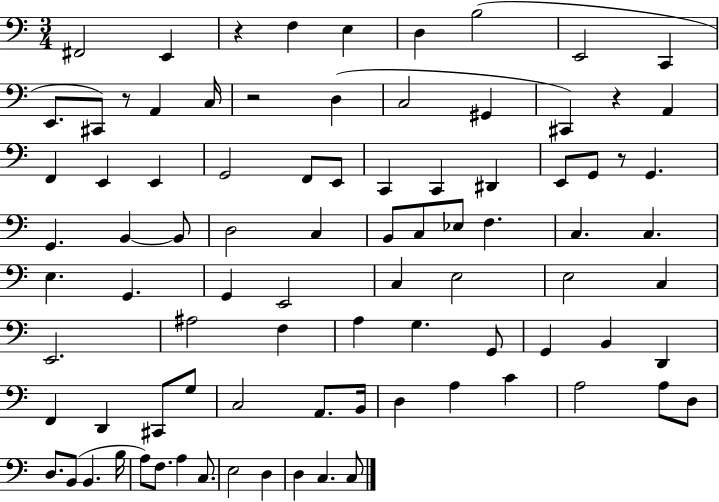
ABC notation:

X:1
T:
M:3/4
L:1/8
K:C clef=bass
^F,,4 E,,2 | z2 F,2 E,2 | D,2 (B,4 | E,,4 C,,2 |
E,,3/2 ^C,,) z A,,2 =C,/2 | z4 (D,2 | C,4 ^G,,2 | ^C,,2) z2 A,,2 |
F,,2 E,,2 E,,2 | G,,4 F,, E,, | C,,2 C,,2 ^D,,2 | E,, G,, z G,,3 |
G,,3 B,,2- B,, | D,4 C,2 | B,, C, _E, F,3 | C,3 C,3 |
E,3 G,,3 | G,,2 E,,4 | C,2 E,4 | E,4 C,2 |
E,,6 | ^A,4 F,2 | A,2 G,3 G,, | G,,2 B,,2 D,,2 |
F,,2 D,,2 ^C,, G, | C,4 A,,3/2 B,,/2 | D,2 A,2 C2 | A,4 A, D, |
D,3/2 (B,, B,,3 B,/2 | A,) F,3/2 A,2 C,3/2 | E,4 D,2 | D,2 C,3 C, |]